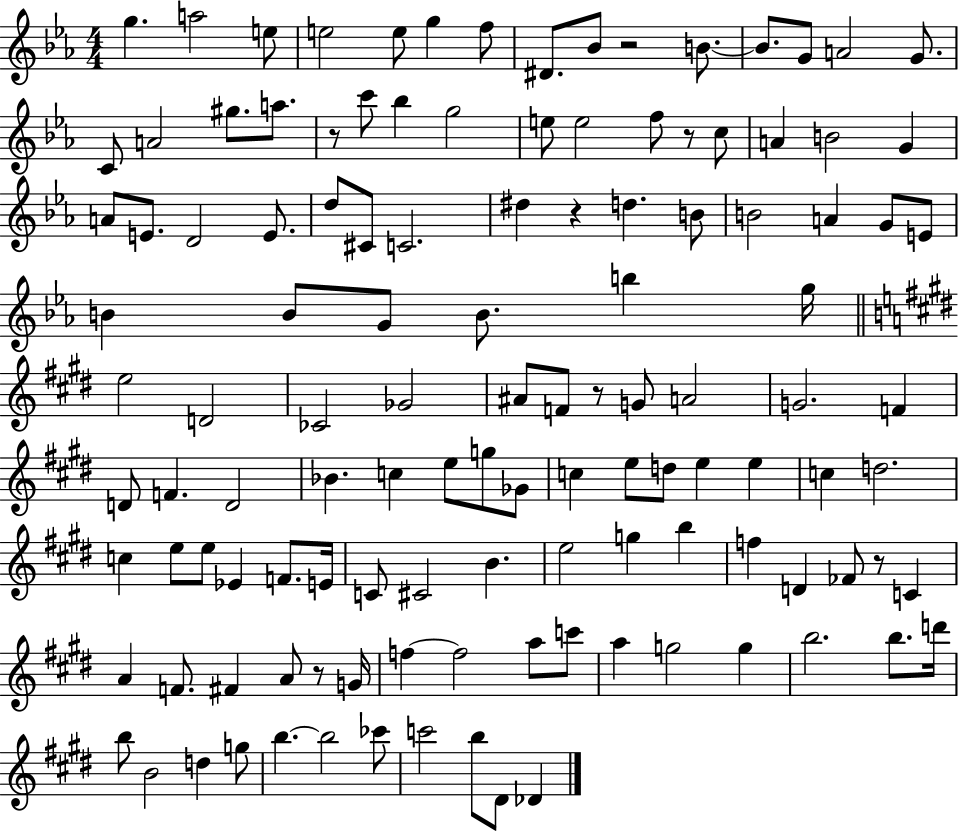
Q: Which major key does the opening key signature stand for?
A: Eb major